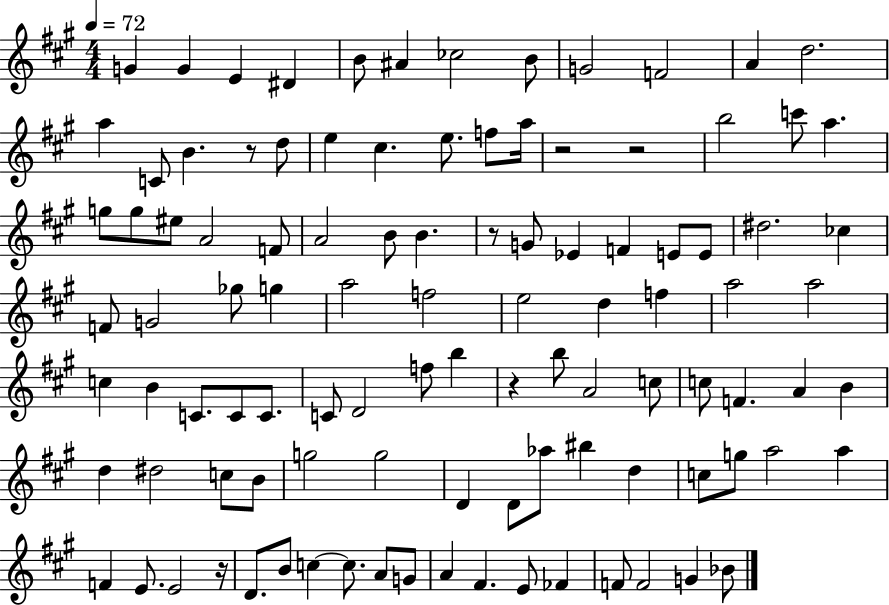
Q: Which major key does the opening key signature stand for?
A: A major